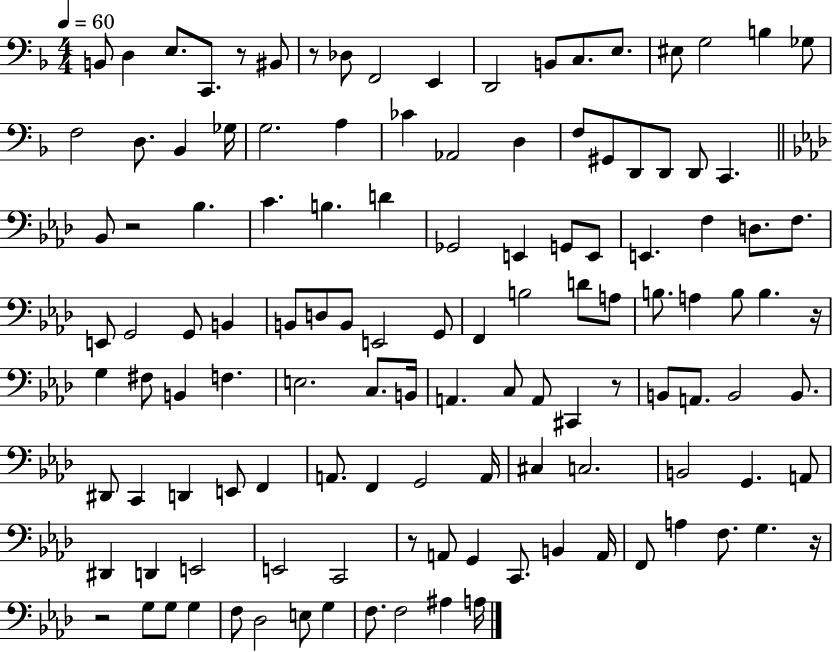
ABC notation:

X:1
T:
M:4/4
L:1/8
Q:1/4=60
K:F clef=bass
=B,, D,2 E,3/2 C,,3/2 z ^B,, | z _D, F,,4 E,,2 | D,,4 =B,, C,3/2 E,3/2 | ^E, G,4 =B,2 _G, |
F,4 D,3/2 B,,2 _G,/2 | G,6 A,2 | _C2 _A,,4 D,2 | F, ^G,, D,, D,, D,, C,,3 ||
K:Ab clef=bass
B,, z4 B,3 | C3 =B,3 =D2 | _G,,4 =E,,2 =G,, =E,, | =E,,3 F,2 =D,3/2 F,3/2 |
=E,, G,,4 G,, =B,,2 | =B,, =D, =B,, =E,,4 G,, | F,,2 =B,4 =D =A, | =B,3/2 =A,2 =B, =B,3 z/2 |
G,2 ^F, =B,,2 =F,3 | =E,6 C,3/2 =B,,/2 | =A,,3 C, =A,, ^C,,2 z | =B,, =A,,3/2 =B,,4 =B,,3/2 |
^D,, C,,2 =D,,2 =E,, F,,2 | =A,,3/2 F,,2 G,,4 =A,,/2 | ^C,2 =C,6 | =B,,4 G,,3 =A,, |
^D,,2 =D,,2 =E,,4 | =E,,4 C,,4 | z =A,, G,,2 C,,3/2 =B,,2 =A,,/2 | F,, =A,2 F,3/2 G,3 z/2 |
z4 G, G, G,2 | F, D,4 =E, G,2 | F,3/2 F,4 ^A,2 =A,/2 |]